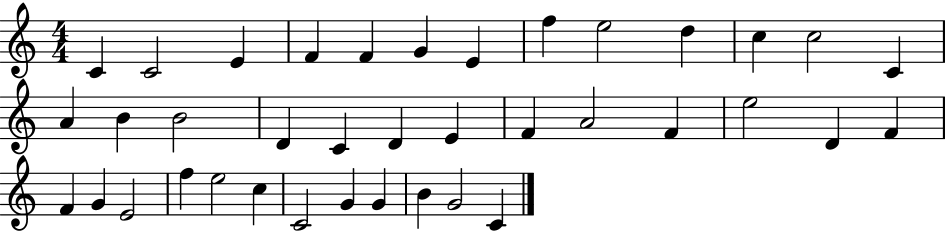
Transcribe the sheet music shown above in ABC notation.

X:1
T:
M:4/4
L:1/8
K:C
C2 C4 E2 | F2 F2 G2 E2 | f2 e4 d2 | c2 c4 C2 |
A2 B2 B4 | D2 C2 D2 E2 | F2 A4 F2 | e4 D2 F2 |
F2 G2 E4 | f2 e4 c2 | C4 G2 G2 | B2 G4 C2 |]